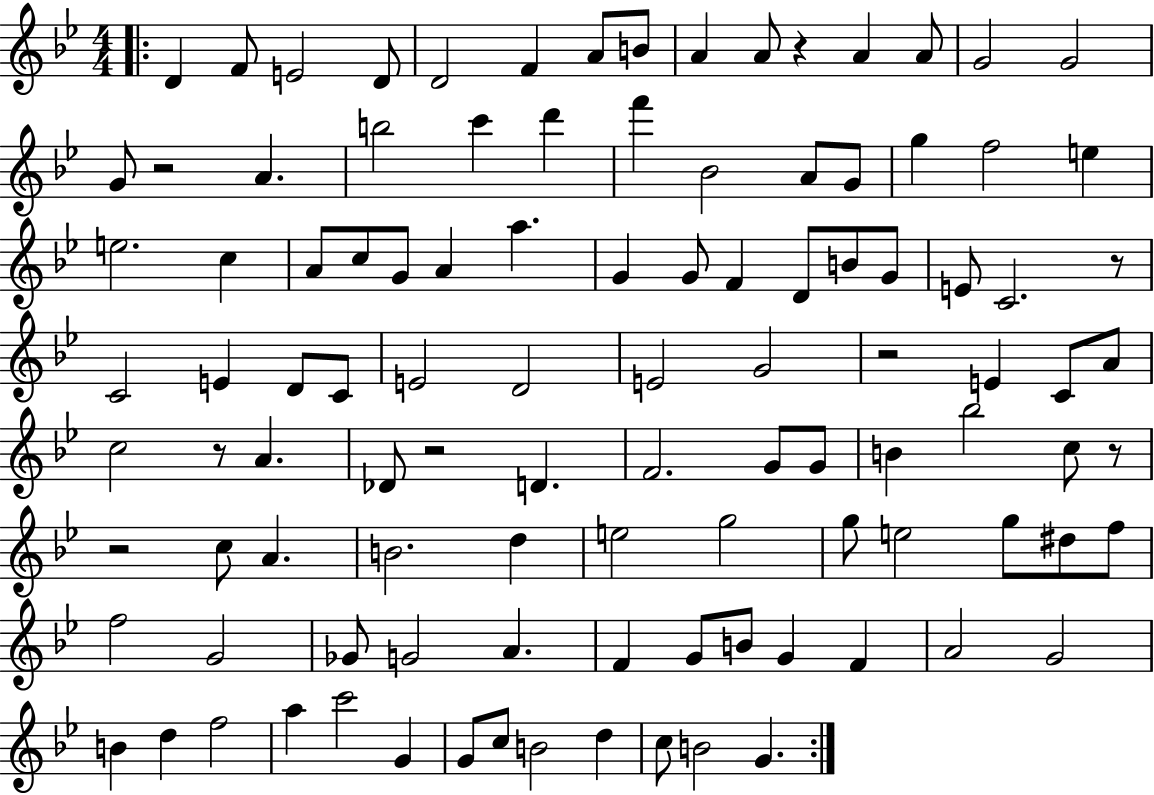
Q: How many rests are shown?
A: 8